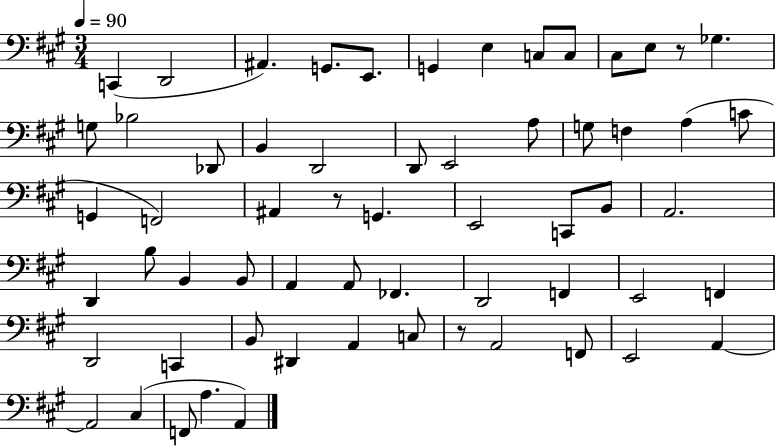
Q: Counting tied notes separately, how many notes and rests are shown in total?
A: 61